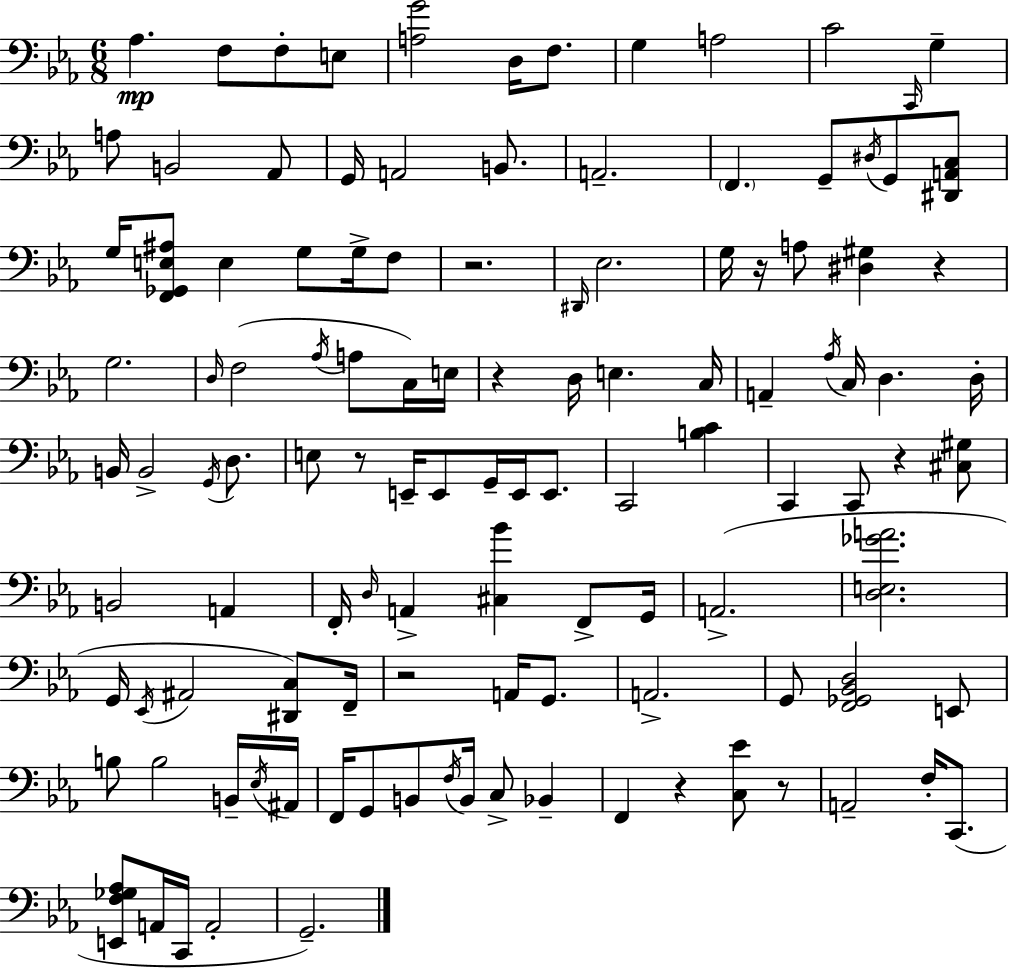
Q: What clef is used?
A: bass